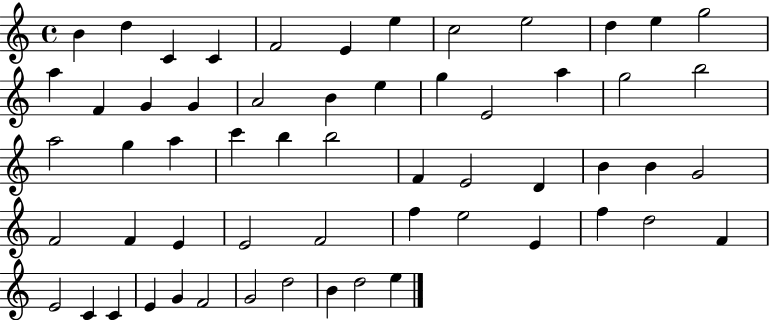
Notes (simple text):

B4/q D5/q C4/q C4/q F4/h E4/q E5/q C5/h E5/h D5/q E5/q G5/h A5/q F4/q G4/q G4/q A4/h B4/q E5/q G5/q E4/h A5/q G5/h B5/h A5/h G5/q A5/q C6/q B5/q B5/h F4/q E4/h D4/q B4/q B4/q G4/h F4/h F4/q E4/q E4/h F4/h F5/q E5/h E4/q F5/q D5/h F4/q E4/h C4/q C4/q E4/q G4/q F4/h G4/h D5/h B4/q D5/h E5/q